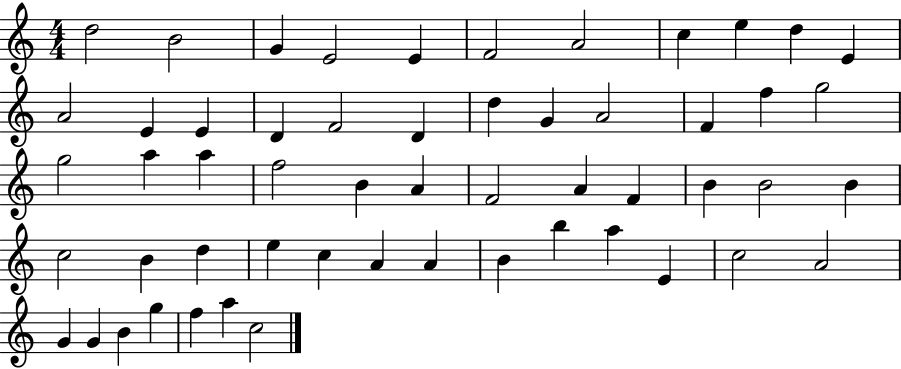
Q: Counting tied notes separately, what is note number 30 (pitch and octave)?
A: F4